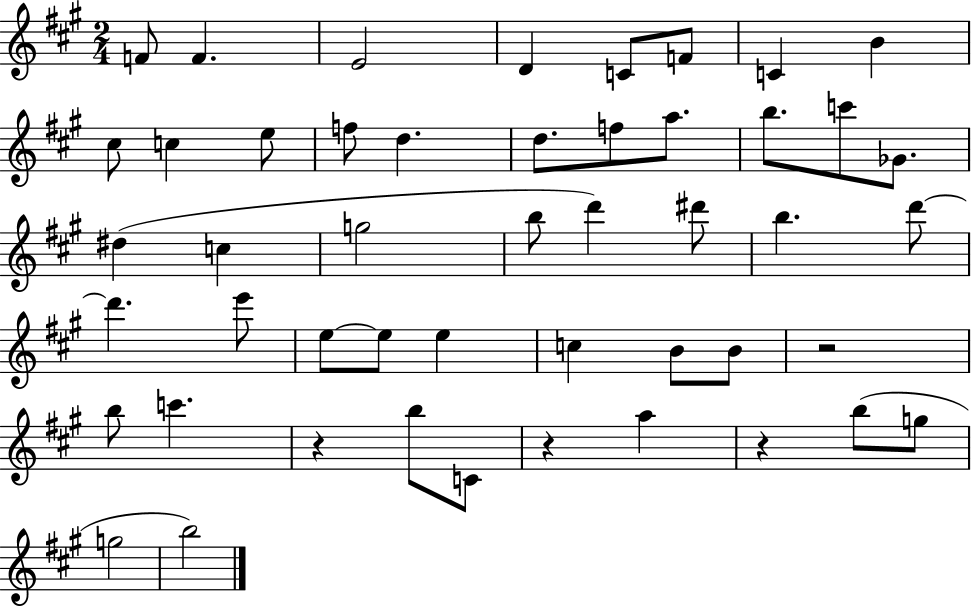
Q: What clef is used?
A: treble